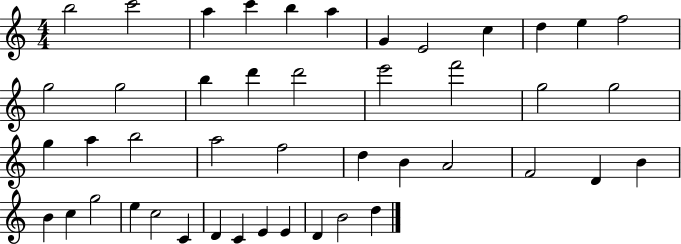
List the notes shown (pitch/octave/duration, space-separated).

B5/h C6/h A5/q C6/q B5/q A5/q G4/q E4/h C5/q D5/q E5/q F5/h G5/h G5/h B5/q D6/q D6/h E6/h F6/h G5/h G5/h G5/q A5/q B5/h A5/h F5/h D5/q B4/q A4/h F4/h D4/q B4/q B4/q C5/q G5/h E5/q C5/h C4/q D4/q C4/q E4/q E4/q D4/q B4/h D5/q